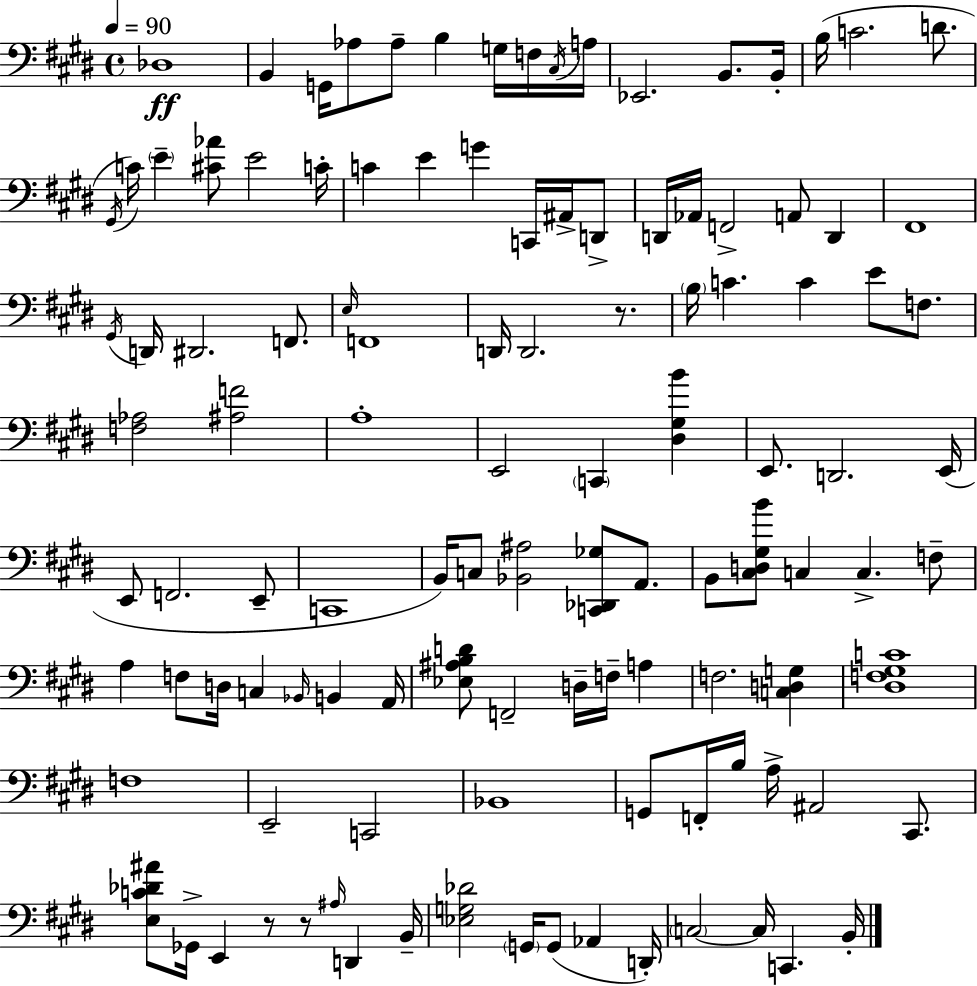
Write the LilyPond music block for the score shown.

{
  \clef bass
  \time 4/4
  \defaultTimeSignature
  \key e \major
  \tempo 4 = 90
  des1\ff | b,4 g,16 aes8 aes8-- b4 g16 f16 \acciaccatura { cis16 } a16 | ees,2. b,8. b,16-. | b16( c'2. d'8. | \break \acciaccatura { gis,16 } c'16) \parenthesize e'4-- <cis' aes'>8 e'2 c'16-. | c'4 e'4 g'4 c,16 ais,16-> d,8-> | d,16 aes,16 f,2-> a,8 d,4 | fis,1 | \break \acciaccatura { gis,16 } d,16 dis,2. f,8. | \grace { e16 } f,1 | d,16 d,2. r8. | \parenthesize b16 c'4. c'4 e'8 f8. | \break <f aes>2 <ais f'>2 | a1-. | e,2 \parenthesize c,4 <dis gis b'>4 | e,8. d,2. e,16( | \break e,8 f,2. e,8-- | c,1 | b,16) c8 <bes, ais>2 <c, des, ges>8 a,8. | b,8 <cis d gis b'>8 c4 c4.-> f8-- | \break a4 f8 d16 c4 \grace { bes,16 } b,4 a,16 | <ees ais b d'>8 f,2-- d16-- f16-- a4 | f2. <c d g>4 | <dis f gis c'>1 | \break f1 | e,2-- c,2 | bes,1 | g,8 f,16-. b16 a16-> ais,2 cis,8. | \break <e c' des' ais'>8 ges,16-> e,4 r8 r8 \grace { ais16 } d,4 b,16-- | <ees g des'>2 \parenthesize g,16 g,8( aes,4 d,16-.) | \parenthesize c2~ c16 c,4. b,16-. | \bar "|."
}